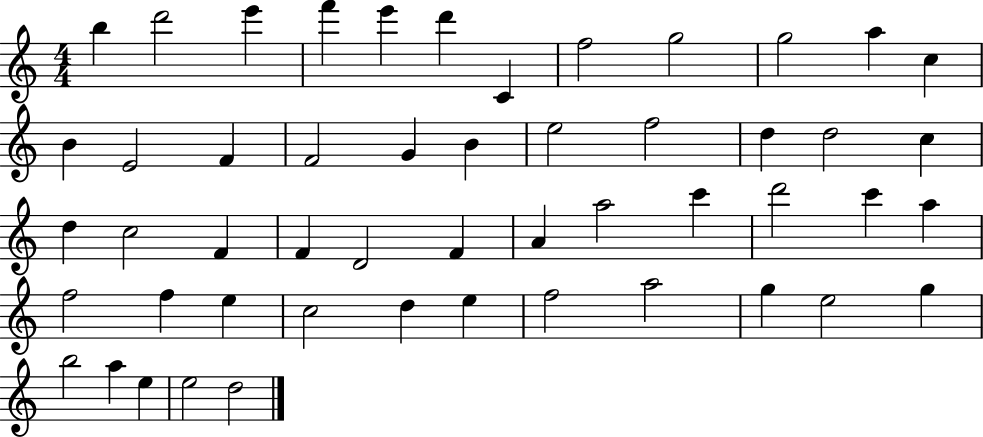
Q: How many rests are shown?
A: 0